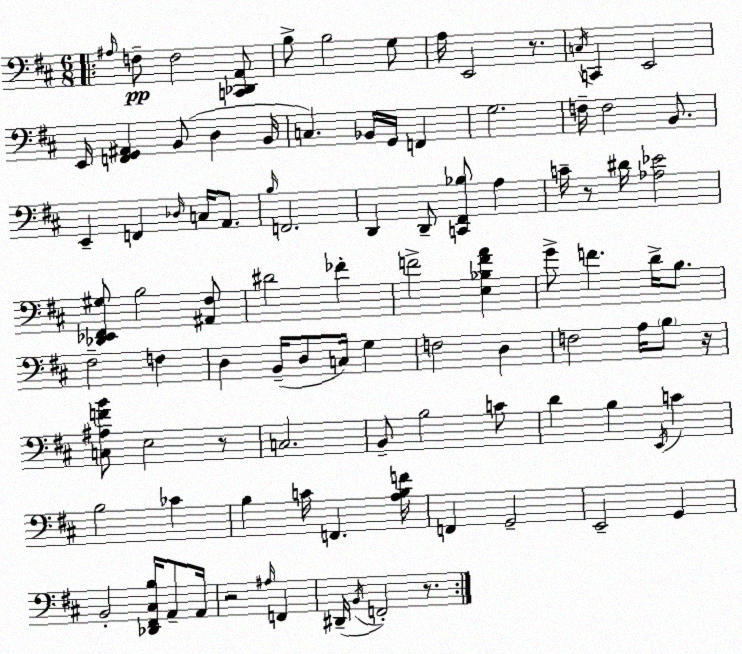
X:1
T:
M:6/8
L:1/8
K:D clef=bass
|: {^A,/2} !pp!!tenuto!=F, =F,4 [=C,,_D,,=A,,] | !accent!B, B,4 G, | A,/2 E,,4 z3/2 | {/=C,/2} =C,,2 E,,4 |
E,,/2 [=F,,G,,^A,,]2 (B,, D,2 B,,/2 | =C,3) _B,,/2 G,,/2 =F,,2 | G,6 | !tenuto!=F,/2 =F,4 B,,3/2 |
!tenuto!E,,2 =F,,2 {_D,/2} =C,/2 A,,3/2 | {B,/2} =F,,6 | D,,2 !tenuto!D,, [=C,,F,,_B,] A,2 | !tenuto!=C/2 z ^D/2 [_A,_E]4 |
[_D,,_E,,F,,^G,] B,4 [^A,,F,] | ^D4 ._F2 | !accent!=F4 [E,_B,=FA]2 | !accent!G =F3 !accent!D/2 B,3/2 |
!tenuto!F,4 =F,2 | D,2 (!tenuto!B,,/2 D, =C,/2) G,2 | =F,4 D,2 | =F,4 A,/2 B, z/2 |
[=C,^A,=FB] E,4 z | =C,6 | !tenuto!B,, B,4 =C | D2 B,2 {/E,,/2} =C2 |
B,4 _C2 | B,2 =C/2 =F,,3 [A,B,=F]/2 | =F,,2 !tenuto!G,,4 | !tenuto!E,,4 G,,2 |
.B,,4 [_D,,F,,C,B,]/2 !tenuto!A,, A,,/2 | z4 {^A,/2} =F,,2 | (!tenuto!^D,,/2 {/B,,/2} .=F,,4) z3/2 :|